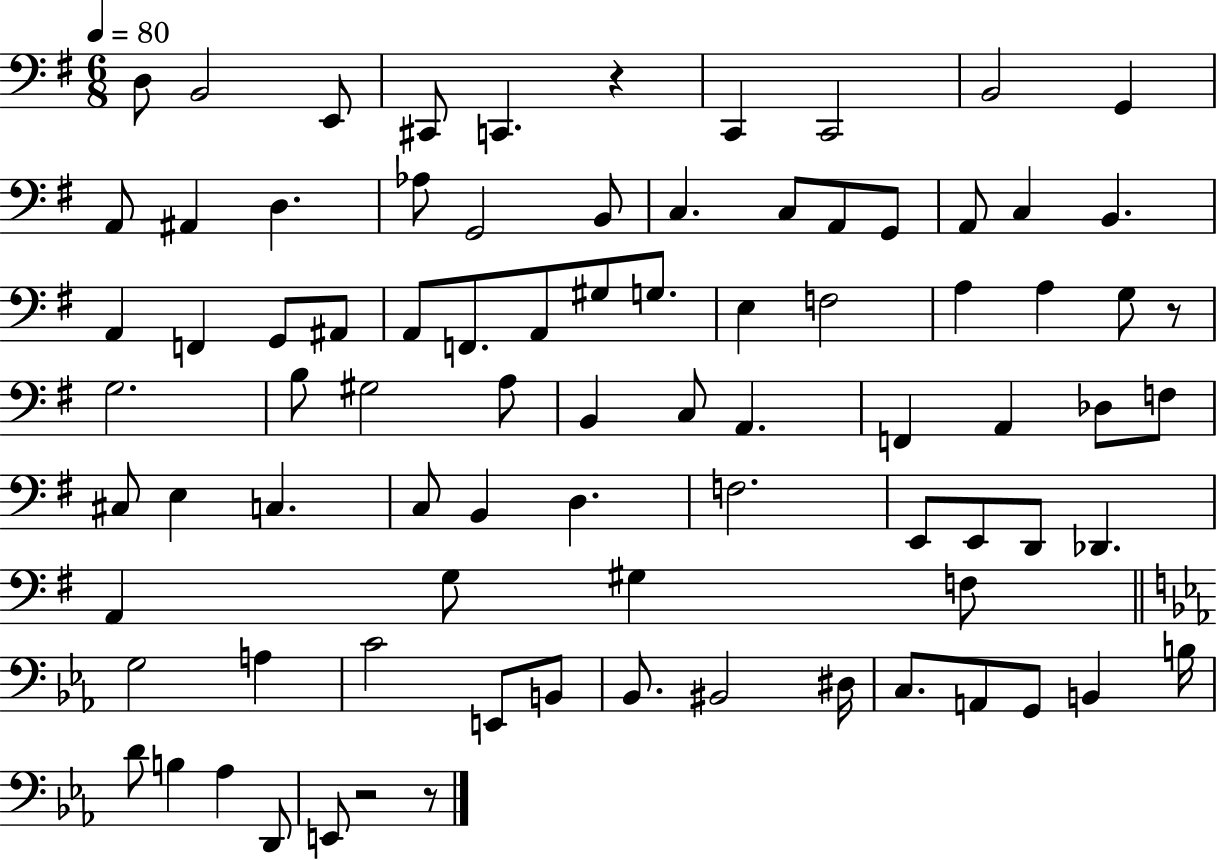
D3/e B2/h E2/e C#2/e C2/q. R/q C2/q C2/h B2/h G2/q A2/e A#2/q D3/q. Ab3/e G2/h B2/e C3/q. C3/e A2/e G2/e A2/e C3/q B2/q. A2/q F2/q G2/e A#2/e A2/e F2/e. A2/e G#3/e G3/e. E3/q F3/h A3/q A3/q G3/e R/e G3/h. B3/e G#3/h A3/e B2/q C3/e A2/q. F2/q A2/q Db3/e F3/e C#3/e E3/q C3/q. C3/e B2/q D3/q. F3/h. E2/e E2/e D2/e Db2/q. A2/q G3/e G#3/q F3/e G3/h A3/q C4/h E2/e B2/e Bb2/e. B#2/h D#3/s C3/e. A2/e G2/e B2/q B3/s D4/e B3/q Ab3/q D2/e E2/e R/h R/e